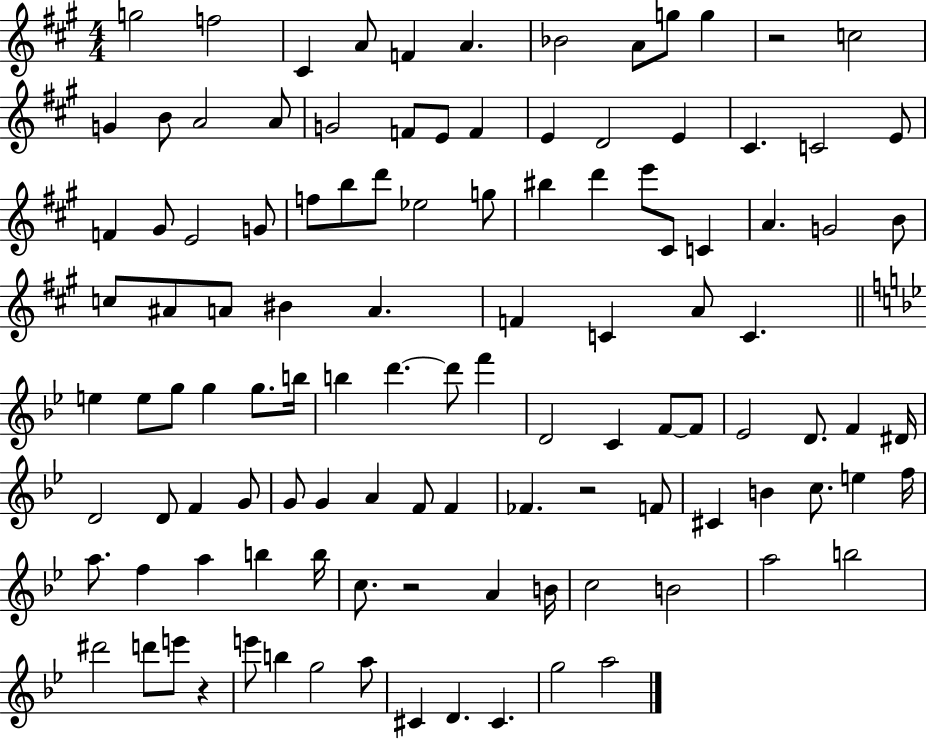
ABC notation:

X:1
T:
M:4/4
L:1/8
K:A
=g4 =f4 | C2 A =F2 A3 | _B4 A =g =g2 | z4 =c4 |
=G2 B A4 A | =G4 =F E =F2 | E2 D4 E2 | C3 =C4 E |
=F2 G E4 =G | =f b d' _e4 =g | ^b2 d'2 e' C =C2 | A3 =G4 B |
=c ^A =A ^B2 =A3 | =F2 =C2 A =C3 ||
K:Bb
=e2 =e g g2 g3/2 =b/2 | =b2 d'3- d' f'2 | D4 C2 F- F | E4 D3/2 F2 ^D/2 |
D4 D F2 G | G G2 A2 F F2 | _F3 z4 =F | ^C2 =B2 =c3/2 =e2 f/2 |
a3/2 f2 a2 =b2 =b/2 | c3/2 z4 A2 =B/2 | c4 =B4 | a4 =b4 |
^d'4 =d' =e' z2 | =e' =b2 g4 a | ^C2 D3 ^C3 | g4 a4 |]